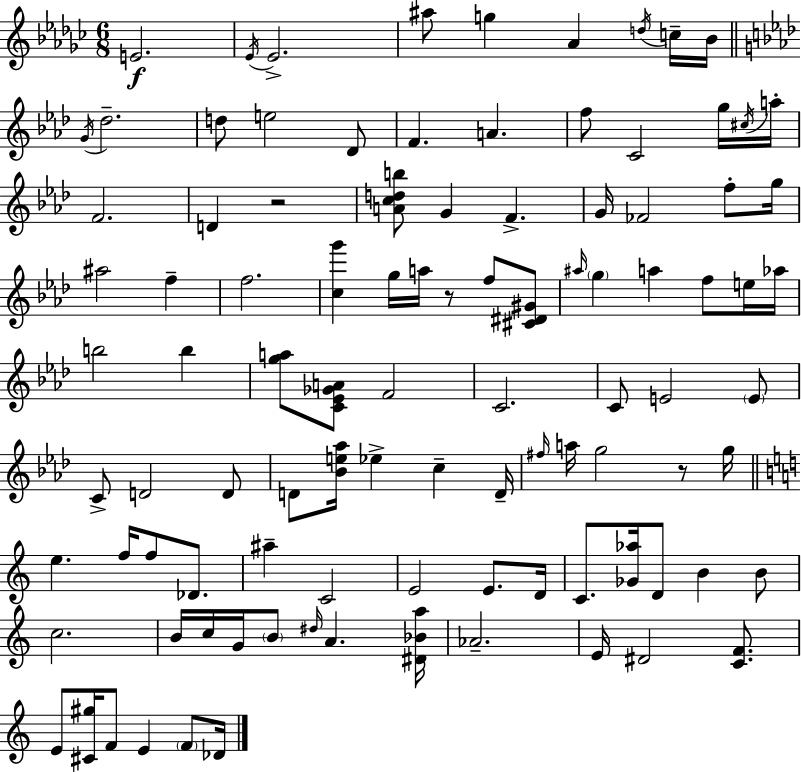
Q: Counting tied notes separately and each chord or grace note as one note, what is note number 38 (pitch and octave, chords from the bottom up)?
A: [C#4,D#4,G#4]